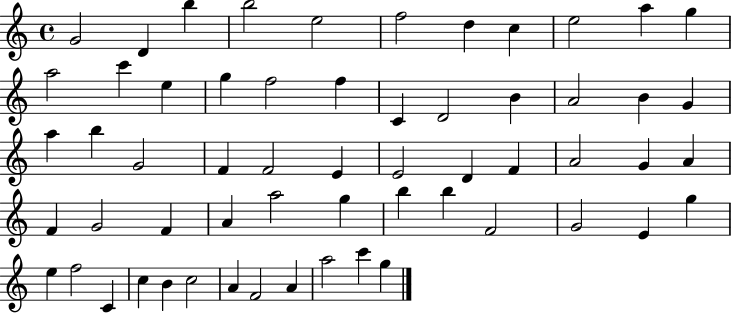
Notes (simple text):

G4/h D4/q B5/q B5/h E5/h F5/h D5/q C5/q E5/h A5/q G5/q A5/h C6/q E5/q G5/q F5/h F5/q C4/q D4/h B4/q A4/h B4/q G4/q A5/q B5/q G4/h F4/q F4/h E4/q E4/h D4/q F4/q A4/h G4/q A4/q F4/q G4/h F4/q A4/q A5/h G5/q B5/q B5/q F4/h G4/h E4/q G5/q E5/q F5/h C4/q C5/q B4/q C5/h A4/q F4/h A4/q A5/h C6/q G5/q